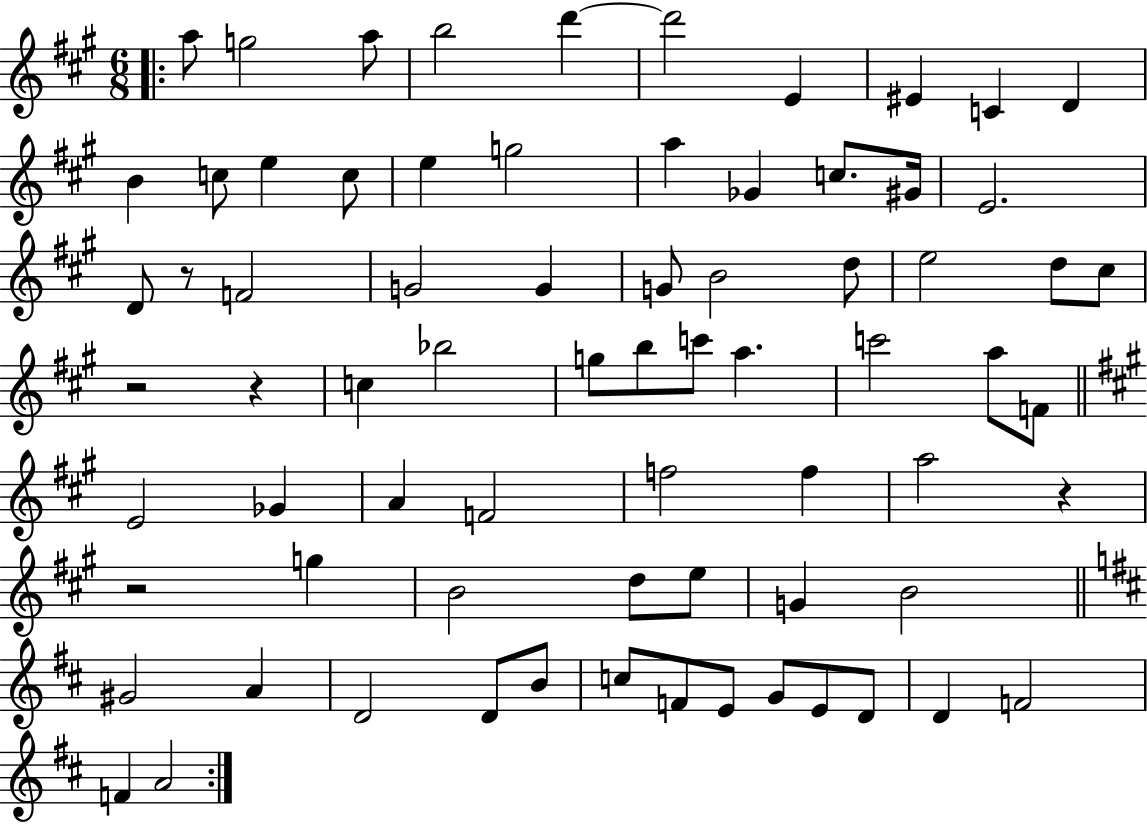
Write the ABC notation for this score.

X:1
T:
M:6/8
L:1/8
K:A
|: a =g4 a | b4 d'2- | d'4 E2 | ^E2 =C2 D2 |
B2 =c e2 =c | e2 =g4 | a2 _G2 =c3/2 ^G/2 | E6 |
D z =F4 | =G4 =G2 | =G B4 d | e4 d c |
z4 z2 | =c2 _b4 | =g b =c' a3 | =c'4 a =F ||
K:A
E4 _G2 | A2 =F4 | =f4 =f2 | a4 z2 |
z4 =g2 | B4 d e | =G2 B4 ||
K:Bm
^G4 A2 | D4 D B | =c =F E G E D | D2 =F4 |
=F2 A4 :|